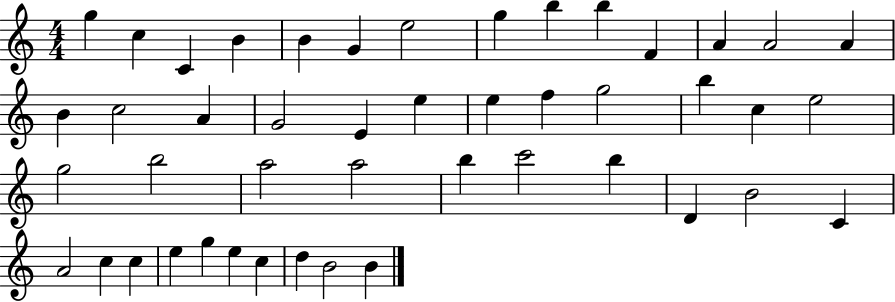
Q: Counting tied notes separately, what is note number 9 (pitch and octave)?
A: B5